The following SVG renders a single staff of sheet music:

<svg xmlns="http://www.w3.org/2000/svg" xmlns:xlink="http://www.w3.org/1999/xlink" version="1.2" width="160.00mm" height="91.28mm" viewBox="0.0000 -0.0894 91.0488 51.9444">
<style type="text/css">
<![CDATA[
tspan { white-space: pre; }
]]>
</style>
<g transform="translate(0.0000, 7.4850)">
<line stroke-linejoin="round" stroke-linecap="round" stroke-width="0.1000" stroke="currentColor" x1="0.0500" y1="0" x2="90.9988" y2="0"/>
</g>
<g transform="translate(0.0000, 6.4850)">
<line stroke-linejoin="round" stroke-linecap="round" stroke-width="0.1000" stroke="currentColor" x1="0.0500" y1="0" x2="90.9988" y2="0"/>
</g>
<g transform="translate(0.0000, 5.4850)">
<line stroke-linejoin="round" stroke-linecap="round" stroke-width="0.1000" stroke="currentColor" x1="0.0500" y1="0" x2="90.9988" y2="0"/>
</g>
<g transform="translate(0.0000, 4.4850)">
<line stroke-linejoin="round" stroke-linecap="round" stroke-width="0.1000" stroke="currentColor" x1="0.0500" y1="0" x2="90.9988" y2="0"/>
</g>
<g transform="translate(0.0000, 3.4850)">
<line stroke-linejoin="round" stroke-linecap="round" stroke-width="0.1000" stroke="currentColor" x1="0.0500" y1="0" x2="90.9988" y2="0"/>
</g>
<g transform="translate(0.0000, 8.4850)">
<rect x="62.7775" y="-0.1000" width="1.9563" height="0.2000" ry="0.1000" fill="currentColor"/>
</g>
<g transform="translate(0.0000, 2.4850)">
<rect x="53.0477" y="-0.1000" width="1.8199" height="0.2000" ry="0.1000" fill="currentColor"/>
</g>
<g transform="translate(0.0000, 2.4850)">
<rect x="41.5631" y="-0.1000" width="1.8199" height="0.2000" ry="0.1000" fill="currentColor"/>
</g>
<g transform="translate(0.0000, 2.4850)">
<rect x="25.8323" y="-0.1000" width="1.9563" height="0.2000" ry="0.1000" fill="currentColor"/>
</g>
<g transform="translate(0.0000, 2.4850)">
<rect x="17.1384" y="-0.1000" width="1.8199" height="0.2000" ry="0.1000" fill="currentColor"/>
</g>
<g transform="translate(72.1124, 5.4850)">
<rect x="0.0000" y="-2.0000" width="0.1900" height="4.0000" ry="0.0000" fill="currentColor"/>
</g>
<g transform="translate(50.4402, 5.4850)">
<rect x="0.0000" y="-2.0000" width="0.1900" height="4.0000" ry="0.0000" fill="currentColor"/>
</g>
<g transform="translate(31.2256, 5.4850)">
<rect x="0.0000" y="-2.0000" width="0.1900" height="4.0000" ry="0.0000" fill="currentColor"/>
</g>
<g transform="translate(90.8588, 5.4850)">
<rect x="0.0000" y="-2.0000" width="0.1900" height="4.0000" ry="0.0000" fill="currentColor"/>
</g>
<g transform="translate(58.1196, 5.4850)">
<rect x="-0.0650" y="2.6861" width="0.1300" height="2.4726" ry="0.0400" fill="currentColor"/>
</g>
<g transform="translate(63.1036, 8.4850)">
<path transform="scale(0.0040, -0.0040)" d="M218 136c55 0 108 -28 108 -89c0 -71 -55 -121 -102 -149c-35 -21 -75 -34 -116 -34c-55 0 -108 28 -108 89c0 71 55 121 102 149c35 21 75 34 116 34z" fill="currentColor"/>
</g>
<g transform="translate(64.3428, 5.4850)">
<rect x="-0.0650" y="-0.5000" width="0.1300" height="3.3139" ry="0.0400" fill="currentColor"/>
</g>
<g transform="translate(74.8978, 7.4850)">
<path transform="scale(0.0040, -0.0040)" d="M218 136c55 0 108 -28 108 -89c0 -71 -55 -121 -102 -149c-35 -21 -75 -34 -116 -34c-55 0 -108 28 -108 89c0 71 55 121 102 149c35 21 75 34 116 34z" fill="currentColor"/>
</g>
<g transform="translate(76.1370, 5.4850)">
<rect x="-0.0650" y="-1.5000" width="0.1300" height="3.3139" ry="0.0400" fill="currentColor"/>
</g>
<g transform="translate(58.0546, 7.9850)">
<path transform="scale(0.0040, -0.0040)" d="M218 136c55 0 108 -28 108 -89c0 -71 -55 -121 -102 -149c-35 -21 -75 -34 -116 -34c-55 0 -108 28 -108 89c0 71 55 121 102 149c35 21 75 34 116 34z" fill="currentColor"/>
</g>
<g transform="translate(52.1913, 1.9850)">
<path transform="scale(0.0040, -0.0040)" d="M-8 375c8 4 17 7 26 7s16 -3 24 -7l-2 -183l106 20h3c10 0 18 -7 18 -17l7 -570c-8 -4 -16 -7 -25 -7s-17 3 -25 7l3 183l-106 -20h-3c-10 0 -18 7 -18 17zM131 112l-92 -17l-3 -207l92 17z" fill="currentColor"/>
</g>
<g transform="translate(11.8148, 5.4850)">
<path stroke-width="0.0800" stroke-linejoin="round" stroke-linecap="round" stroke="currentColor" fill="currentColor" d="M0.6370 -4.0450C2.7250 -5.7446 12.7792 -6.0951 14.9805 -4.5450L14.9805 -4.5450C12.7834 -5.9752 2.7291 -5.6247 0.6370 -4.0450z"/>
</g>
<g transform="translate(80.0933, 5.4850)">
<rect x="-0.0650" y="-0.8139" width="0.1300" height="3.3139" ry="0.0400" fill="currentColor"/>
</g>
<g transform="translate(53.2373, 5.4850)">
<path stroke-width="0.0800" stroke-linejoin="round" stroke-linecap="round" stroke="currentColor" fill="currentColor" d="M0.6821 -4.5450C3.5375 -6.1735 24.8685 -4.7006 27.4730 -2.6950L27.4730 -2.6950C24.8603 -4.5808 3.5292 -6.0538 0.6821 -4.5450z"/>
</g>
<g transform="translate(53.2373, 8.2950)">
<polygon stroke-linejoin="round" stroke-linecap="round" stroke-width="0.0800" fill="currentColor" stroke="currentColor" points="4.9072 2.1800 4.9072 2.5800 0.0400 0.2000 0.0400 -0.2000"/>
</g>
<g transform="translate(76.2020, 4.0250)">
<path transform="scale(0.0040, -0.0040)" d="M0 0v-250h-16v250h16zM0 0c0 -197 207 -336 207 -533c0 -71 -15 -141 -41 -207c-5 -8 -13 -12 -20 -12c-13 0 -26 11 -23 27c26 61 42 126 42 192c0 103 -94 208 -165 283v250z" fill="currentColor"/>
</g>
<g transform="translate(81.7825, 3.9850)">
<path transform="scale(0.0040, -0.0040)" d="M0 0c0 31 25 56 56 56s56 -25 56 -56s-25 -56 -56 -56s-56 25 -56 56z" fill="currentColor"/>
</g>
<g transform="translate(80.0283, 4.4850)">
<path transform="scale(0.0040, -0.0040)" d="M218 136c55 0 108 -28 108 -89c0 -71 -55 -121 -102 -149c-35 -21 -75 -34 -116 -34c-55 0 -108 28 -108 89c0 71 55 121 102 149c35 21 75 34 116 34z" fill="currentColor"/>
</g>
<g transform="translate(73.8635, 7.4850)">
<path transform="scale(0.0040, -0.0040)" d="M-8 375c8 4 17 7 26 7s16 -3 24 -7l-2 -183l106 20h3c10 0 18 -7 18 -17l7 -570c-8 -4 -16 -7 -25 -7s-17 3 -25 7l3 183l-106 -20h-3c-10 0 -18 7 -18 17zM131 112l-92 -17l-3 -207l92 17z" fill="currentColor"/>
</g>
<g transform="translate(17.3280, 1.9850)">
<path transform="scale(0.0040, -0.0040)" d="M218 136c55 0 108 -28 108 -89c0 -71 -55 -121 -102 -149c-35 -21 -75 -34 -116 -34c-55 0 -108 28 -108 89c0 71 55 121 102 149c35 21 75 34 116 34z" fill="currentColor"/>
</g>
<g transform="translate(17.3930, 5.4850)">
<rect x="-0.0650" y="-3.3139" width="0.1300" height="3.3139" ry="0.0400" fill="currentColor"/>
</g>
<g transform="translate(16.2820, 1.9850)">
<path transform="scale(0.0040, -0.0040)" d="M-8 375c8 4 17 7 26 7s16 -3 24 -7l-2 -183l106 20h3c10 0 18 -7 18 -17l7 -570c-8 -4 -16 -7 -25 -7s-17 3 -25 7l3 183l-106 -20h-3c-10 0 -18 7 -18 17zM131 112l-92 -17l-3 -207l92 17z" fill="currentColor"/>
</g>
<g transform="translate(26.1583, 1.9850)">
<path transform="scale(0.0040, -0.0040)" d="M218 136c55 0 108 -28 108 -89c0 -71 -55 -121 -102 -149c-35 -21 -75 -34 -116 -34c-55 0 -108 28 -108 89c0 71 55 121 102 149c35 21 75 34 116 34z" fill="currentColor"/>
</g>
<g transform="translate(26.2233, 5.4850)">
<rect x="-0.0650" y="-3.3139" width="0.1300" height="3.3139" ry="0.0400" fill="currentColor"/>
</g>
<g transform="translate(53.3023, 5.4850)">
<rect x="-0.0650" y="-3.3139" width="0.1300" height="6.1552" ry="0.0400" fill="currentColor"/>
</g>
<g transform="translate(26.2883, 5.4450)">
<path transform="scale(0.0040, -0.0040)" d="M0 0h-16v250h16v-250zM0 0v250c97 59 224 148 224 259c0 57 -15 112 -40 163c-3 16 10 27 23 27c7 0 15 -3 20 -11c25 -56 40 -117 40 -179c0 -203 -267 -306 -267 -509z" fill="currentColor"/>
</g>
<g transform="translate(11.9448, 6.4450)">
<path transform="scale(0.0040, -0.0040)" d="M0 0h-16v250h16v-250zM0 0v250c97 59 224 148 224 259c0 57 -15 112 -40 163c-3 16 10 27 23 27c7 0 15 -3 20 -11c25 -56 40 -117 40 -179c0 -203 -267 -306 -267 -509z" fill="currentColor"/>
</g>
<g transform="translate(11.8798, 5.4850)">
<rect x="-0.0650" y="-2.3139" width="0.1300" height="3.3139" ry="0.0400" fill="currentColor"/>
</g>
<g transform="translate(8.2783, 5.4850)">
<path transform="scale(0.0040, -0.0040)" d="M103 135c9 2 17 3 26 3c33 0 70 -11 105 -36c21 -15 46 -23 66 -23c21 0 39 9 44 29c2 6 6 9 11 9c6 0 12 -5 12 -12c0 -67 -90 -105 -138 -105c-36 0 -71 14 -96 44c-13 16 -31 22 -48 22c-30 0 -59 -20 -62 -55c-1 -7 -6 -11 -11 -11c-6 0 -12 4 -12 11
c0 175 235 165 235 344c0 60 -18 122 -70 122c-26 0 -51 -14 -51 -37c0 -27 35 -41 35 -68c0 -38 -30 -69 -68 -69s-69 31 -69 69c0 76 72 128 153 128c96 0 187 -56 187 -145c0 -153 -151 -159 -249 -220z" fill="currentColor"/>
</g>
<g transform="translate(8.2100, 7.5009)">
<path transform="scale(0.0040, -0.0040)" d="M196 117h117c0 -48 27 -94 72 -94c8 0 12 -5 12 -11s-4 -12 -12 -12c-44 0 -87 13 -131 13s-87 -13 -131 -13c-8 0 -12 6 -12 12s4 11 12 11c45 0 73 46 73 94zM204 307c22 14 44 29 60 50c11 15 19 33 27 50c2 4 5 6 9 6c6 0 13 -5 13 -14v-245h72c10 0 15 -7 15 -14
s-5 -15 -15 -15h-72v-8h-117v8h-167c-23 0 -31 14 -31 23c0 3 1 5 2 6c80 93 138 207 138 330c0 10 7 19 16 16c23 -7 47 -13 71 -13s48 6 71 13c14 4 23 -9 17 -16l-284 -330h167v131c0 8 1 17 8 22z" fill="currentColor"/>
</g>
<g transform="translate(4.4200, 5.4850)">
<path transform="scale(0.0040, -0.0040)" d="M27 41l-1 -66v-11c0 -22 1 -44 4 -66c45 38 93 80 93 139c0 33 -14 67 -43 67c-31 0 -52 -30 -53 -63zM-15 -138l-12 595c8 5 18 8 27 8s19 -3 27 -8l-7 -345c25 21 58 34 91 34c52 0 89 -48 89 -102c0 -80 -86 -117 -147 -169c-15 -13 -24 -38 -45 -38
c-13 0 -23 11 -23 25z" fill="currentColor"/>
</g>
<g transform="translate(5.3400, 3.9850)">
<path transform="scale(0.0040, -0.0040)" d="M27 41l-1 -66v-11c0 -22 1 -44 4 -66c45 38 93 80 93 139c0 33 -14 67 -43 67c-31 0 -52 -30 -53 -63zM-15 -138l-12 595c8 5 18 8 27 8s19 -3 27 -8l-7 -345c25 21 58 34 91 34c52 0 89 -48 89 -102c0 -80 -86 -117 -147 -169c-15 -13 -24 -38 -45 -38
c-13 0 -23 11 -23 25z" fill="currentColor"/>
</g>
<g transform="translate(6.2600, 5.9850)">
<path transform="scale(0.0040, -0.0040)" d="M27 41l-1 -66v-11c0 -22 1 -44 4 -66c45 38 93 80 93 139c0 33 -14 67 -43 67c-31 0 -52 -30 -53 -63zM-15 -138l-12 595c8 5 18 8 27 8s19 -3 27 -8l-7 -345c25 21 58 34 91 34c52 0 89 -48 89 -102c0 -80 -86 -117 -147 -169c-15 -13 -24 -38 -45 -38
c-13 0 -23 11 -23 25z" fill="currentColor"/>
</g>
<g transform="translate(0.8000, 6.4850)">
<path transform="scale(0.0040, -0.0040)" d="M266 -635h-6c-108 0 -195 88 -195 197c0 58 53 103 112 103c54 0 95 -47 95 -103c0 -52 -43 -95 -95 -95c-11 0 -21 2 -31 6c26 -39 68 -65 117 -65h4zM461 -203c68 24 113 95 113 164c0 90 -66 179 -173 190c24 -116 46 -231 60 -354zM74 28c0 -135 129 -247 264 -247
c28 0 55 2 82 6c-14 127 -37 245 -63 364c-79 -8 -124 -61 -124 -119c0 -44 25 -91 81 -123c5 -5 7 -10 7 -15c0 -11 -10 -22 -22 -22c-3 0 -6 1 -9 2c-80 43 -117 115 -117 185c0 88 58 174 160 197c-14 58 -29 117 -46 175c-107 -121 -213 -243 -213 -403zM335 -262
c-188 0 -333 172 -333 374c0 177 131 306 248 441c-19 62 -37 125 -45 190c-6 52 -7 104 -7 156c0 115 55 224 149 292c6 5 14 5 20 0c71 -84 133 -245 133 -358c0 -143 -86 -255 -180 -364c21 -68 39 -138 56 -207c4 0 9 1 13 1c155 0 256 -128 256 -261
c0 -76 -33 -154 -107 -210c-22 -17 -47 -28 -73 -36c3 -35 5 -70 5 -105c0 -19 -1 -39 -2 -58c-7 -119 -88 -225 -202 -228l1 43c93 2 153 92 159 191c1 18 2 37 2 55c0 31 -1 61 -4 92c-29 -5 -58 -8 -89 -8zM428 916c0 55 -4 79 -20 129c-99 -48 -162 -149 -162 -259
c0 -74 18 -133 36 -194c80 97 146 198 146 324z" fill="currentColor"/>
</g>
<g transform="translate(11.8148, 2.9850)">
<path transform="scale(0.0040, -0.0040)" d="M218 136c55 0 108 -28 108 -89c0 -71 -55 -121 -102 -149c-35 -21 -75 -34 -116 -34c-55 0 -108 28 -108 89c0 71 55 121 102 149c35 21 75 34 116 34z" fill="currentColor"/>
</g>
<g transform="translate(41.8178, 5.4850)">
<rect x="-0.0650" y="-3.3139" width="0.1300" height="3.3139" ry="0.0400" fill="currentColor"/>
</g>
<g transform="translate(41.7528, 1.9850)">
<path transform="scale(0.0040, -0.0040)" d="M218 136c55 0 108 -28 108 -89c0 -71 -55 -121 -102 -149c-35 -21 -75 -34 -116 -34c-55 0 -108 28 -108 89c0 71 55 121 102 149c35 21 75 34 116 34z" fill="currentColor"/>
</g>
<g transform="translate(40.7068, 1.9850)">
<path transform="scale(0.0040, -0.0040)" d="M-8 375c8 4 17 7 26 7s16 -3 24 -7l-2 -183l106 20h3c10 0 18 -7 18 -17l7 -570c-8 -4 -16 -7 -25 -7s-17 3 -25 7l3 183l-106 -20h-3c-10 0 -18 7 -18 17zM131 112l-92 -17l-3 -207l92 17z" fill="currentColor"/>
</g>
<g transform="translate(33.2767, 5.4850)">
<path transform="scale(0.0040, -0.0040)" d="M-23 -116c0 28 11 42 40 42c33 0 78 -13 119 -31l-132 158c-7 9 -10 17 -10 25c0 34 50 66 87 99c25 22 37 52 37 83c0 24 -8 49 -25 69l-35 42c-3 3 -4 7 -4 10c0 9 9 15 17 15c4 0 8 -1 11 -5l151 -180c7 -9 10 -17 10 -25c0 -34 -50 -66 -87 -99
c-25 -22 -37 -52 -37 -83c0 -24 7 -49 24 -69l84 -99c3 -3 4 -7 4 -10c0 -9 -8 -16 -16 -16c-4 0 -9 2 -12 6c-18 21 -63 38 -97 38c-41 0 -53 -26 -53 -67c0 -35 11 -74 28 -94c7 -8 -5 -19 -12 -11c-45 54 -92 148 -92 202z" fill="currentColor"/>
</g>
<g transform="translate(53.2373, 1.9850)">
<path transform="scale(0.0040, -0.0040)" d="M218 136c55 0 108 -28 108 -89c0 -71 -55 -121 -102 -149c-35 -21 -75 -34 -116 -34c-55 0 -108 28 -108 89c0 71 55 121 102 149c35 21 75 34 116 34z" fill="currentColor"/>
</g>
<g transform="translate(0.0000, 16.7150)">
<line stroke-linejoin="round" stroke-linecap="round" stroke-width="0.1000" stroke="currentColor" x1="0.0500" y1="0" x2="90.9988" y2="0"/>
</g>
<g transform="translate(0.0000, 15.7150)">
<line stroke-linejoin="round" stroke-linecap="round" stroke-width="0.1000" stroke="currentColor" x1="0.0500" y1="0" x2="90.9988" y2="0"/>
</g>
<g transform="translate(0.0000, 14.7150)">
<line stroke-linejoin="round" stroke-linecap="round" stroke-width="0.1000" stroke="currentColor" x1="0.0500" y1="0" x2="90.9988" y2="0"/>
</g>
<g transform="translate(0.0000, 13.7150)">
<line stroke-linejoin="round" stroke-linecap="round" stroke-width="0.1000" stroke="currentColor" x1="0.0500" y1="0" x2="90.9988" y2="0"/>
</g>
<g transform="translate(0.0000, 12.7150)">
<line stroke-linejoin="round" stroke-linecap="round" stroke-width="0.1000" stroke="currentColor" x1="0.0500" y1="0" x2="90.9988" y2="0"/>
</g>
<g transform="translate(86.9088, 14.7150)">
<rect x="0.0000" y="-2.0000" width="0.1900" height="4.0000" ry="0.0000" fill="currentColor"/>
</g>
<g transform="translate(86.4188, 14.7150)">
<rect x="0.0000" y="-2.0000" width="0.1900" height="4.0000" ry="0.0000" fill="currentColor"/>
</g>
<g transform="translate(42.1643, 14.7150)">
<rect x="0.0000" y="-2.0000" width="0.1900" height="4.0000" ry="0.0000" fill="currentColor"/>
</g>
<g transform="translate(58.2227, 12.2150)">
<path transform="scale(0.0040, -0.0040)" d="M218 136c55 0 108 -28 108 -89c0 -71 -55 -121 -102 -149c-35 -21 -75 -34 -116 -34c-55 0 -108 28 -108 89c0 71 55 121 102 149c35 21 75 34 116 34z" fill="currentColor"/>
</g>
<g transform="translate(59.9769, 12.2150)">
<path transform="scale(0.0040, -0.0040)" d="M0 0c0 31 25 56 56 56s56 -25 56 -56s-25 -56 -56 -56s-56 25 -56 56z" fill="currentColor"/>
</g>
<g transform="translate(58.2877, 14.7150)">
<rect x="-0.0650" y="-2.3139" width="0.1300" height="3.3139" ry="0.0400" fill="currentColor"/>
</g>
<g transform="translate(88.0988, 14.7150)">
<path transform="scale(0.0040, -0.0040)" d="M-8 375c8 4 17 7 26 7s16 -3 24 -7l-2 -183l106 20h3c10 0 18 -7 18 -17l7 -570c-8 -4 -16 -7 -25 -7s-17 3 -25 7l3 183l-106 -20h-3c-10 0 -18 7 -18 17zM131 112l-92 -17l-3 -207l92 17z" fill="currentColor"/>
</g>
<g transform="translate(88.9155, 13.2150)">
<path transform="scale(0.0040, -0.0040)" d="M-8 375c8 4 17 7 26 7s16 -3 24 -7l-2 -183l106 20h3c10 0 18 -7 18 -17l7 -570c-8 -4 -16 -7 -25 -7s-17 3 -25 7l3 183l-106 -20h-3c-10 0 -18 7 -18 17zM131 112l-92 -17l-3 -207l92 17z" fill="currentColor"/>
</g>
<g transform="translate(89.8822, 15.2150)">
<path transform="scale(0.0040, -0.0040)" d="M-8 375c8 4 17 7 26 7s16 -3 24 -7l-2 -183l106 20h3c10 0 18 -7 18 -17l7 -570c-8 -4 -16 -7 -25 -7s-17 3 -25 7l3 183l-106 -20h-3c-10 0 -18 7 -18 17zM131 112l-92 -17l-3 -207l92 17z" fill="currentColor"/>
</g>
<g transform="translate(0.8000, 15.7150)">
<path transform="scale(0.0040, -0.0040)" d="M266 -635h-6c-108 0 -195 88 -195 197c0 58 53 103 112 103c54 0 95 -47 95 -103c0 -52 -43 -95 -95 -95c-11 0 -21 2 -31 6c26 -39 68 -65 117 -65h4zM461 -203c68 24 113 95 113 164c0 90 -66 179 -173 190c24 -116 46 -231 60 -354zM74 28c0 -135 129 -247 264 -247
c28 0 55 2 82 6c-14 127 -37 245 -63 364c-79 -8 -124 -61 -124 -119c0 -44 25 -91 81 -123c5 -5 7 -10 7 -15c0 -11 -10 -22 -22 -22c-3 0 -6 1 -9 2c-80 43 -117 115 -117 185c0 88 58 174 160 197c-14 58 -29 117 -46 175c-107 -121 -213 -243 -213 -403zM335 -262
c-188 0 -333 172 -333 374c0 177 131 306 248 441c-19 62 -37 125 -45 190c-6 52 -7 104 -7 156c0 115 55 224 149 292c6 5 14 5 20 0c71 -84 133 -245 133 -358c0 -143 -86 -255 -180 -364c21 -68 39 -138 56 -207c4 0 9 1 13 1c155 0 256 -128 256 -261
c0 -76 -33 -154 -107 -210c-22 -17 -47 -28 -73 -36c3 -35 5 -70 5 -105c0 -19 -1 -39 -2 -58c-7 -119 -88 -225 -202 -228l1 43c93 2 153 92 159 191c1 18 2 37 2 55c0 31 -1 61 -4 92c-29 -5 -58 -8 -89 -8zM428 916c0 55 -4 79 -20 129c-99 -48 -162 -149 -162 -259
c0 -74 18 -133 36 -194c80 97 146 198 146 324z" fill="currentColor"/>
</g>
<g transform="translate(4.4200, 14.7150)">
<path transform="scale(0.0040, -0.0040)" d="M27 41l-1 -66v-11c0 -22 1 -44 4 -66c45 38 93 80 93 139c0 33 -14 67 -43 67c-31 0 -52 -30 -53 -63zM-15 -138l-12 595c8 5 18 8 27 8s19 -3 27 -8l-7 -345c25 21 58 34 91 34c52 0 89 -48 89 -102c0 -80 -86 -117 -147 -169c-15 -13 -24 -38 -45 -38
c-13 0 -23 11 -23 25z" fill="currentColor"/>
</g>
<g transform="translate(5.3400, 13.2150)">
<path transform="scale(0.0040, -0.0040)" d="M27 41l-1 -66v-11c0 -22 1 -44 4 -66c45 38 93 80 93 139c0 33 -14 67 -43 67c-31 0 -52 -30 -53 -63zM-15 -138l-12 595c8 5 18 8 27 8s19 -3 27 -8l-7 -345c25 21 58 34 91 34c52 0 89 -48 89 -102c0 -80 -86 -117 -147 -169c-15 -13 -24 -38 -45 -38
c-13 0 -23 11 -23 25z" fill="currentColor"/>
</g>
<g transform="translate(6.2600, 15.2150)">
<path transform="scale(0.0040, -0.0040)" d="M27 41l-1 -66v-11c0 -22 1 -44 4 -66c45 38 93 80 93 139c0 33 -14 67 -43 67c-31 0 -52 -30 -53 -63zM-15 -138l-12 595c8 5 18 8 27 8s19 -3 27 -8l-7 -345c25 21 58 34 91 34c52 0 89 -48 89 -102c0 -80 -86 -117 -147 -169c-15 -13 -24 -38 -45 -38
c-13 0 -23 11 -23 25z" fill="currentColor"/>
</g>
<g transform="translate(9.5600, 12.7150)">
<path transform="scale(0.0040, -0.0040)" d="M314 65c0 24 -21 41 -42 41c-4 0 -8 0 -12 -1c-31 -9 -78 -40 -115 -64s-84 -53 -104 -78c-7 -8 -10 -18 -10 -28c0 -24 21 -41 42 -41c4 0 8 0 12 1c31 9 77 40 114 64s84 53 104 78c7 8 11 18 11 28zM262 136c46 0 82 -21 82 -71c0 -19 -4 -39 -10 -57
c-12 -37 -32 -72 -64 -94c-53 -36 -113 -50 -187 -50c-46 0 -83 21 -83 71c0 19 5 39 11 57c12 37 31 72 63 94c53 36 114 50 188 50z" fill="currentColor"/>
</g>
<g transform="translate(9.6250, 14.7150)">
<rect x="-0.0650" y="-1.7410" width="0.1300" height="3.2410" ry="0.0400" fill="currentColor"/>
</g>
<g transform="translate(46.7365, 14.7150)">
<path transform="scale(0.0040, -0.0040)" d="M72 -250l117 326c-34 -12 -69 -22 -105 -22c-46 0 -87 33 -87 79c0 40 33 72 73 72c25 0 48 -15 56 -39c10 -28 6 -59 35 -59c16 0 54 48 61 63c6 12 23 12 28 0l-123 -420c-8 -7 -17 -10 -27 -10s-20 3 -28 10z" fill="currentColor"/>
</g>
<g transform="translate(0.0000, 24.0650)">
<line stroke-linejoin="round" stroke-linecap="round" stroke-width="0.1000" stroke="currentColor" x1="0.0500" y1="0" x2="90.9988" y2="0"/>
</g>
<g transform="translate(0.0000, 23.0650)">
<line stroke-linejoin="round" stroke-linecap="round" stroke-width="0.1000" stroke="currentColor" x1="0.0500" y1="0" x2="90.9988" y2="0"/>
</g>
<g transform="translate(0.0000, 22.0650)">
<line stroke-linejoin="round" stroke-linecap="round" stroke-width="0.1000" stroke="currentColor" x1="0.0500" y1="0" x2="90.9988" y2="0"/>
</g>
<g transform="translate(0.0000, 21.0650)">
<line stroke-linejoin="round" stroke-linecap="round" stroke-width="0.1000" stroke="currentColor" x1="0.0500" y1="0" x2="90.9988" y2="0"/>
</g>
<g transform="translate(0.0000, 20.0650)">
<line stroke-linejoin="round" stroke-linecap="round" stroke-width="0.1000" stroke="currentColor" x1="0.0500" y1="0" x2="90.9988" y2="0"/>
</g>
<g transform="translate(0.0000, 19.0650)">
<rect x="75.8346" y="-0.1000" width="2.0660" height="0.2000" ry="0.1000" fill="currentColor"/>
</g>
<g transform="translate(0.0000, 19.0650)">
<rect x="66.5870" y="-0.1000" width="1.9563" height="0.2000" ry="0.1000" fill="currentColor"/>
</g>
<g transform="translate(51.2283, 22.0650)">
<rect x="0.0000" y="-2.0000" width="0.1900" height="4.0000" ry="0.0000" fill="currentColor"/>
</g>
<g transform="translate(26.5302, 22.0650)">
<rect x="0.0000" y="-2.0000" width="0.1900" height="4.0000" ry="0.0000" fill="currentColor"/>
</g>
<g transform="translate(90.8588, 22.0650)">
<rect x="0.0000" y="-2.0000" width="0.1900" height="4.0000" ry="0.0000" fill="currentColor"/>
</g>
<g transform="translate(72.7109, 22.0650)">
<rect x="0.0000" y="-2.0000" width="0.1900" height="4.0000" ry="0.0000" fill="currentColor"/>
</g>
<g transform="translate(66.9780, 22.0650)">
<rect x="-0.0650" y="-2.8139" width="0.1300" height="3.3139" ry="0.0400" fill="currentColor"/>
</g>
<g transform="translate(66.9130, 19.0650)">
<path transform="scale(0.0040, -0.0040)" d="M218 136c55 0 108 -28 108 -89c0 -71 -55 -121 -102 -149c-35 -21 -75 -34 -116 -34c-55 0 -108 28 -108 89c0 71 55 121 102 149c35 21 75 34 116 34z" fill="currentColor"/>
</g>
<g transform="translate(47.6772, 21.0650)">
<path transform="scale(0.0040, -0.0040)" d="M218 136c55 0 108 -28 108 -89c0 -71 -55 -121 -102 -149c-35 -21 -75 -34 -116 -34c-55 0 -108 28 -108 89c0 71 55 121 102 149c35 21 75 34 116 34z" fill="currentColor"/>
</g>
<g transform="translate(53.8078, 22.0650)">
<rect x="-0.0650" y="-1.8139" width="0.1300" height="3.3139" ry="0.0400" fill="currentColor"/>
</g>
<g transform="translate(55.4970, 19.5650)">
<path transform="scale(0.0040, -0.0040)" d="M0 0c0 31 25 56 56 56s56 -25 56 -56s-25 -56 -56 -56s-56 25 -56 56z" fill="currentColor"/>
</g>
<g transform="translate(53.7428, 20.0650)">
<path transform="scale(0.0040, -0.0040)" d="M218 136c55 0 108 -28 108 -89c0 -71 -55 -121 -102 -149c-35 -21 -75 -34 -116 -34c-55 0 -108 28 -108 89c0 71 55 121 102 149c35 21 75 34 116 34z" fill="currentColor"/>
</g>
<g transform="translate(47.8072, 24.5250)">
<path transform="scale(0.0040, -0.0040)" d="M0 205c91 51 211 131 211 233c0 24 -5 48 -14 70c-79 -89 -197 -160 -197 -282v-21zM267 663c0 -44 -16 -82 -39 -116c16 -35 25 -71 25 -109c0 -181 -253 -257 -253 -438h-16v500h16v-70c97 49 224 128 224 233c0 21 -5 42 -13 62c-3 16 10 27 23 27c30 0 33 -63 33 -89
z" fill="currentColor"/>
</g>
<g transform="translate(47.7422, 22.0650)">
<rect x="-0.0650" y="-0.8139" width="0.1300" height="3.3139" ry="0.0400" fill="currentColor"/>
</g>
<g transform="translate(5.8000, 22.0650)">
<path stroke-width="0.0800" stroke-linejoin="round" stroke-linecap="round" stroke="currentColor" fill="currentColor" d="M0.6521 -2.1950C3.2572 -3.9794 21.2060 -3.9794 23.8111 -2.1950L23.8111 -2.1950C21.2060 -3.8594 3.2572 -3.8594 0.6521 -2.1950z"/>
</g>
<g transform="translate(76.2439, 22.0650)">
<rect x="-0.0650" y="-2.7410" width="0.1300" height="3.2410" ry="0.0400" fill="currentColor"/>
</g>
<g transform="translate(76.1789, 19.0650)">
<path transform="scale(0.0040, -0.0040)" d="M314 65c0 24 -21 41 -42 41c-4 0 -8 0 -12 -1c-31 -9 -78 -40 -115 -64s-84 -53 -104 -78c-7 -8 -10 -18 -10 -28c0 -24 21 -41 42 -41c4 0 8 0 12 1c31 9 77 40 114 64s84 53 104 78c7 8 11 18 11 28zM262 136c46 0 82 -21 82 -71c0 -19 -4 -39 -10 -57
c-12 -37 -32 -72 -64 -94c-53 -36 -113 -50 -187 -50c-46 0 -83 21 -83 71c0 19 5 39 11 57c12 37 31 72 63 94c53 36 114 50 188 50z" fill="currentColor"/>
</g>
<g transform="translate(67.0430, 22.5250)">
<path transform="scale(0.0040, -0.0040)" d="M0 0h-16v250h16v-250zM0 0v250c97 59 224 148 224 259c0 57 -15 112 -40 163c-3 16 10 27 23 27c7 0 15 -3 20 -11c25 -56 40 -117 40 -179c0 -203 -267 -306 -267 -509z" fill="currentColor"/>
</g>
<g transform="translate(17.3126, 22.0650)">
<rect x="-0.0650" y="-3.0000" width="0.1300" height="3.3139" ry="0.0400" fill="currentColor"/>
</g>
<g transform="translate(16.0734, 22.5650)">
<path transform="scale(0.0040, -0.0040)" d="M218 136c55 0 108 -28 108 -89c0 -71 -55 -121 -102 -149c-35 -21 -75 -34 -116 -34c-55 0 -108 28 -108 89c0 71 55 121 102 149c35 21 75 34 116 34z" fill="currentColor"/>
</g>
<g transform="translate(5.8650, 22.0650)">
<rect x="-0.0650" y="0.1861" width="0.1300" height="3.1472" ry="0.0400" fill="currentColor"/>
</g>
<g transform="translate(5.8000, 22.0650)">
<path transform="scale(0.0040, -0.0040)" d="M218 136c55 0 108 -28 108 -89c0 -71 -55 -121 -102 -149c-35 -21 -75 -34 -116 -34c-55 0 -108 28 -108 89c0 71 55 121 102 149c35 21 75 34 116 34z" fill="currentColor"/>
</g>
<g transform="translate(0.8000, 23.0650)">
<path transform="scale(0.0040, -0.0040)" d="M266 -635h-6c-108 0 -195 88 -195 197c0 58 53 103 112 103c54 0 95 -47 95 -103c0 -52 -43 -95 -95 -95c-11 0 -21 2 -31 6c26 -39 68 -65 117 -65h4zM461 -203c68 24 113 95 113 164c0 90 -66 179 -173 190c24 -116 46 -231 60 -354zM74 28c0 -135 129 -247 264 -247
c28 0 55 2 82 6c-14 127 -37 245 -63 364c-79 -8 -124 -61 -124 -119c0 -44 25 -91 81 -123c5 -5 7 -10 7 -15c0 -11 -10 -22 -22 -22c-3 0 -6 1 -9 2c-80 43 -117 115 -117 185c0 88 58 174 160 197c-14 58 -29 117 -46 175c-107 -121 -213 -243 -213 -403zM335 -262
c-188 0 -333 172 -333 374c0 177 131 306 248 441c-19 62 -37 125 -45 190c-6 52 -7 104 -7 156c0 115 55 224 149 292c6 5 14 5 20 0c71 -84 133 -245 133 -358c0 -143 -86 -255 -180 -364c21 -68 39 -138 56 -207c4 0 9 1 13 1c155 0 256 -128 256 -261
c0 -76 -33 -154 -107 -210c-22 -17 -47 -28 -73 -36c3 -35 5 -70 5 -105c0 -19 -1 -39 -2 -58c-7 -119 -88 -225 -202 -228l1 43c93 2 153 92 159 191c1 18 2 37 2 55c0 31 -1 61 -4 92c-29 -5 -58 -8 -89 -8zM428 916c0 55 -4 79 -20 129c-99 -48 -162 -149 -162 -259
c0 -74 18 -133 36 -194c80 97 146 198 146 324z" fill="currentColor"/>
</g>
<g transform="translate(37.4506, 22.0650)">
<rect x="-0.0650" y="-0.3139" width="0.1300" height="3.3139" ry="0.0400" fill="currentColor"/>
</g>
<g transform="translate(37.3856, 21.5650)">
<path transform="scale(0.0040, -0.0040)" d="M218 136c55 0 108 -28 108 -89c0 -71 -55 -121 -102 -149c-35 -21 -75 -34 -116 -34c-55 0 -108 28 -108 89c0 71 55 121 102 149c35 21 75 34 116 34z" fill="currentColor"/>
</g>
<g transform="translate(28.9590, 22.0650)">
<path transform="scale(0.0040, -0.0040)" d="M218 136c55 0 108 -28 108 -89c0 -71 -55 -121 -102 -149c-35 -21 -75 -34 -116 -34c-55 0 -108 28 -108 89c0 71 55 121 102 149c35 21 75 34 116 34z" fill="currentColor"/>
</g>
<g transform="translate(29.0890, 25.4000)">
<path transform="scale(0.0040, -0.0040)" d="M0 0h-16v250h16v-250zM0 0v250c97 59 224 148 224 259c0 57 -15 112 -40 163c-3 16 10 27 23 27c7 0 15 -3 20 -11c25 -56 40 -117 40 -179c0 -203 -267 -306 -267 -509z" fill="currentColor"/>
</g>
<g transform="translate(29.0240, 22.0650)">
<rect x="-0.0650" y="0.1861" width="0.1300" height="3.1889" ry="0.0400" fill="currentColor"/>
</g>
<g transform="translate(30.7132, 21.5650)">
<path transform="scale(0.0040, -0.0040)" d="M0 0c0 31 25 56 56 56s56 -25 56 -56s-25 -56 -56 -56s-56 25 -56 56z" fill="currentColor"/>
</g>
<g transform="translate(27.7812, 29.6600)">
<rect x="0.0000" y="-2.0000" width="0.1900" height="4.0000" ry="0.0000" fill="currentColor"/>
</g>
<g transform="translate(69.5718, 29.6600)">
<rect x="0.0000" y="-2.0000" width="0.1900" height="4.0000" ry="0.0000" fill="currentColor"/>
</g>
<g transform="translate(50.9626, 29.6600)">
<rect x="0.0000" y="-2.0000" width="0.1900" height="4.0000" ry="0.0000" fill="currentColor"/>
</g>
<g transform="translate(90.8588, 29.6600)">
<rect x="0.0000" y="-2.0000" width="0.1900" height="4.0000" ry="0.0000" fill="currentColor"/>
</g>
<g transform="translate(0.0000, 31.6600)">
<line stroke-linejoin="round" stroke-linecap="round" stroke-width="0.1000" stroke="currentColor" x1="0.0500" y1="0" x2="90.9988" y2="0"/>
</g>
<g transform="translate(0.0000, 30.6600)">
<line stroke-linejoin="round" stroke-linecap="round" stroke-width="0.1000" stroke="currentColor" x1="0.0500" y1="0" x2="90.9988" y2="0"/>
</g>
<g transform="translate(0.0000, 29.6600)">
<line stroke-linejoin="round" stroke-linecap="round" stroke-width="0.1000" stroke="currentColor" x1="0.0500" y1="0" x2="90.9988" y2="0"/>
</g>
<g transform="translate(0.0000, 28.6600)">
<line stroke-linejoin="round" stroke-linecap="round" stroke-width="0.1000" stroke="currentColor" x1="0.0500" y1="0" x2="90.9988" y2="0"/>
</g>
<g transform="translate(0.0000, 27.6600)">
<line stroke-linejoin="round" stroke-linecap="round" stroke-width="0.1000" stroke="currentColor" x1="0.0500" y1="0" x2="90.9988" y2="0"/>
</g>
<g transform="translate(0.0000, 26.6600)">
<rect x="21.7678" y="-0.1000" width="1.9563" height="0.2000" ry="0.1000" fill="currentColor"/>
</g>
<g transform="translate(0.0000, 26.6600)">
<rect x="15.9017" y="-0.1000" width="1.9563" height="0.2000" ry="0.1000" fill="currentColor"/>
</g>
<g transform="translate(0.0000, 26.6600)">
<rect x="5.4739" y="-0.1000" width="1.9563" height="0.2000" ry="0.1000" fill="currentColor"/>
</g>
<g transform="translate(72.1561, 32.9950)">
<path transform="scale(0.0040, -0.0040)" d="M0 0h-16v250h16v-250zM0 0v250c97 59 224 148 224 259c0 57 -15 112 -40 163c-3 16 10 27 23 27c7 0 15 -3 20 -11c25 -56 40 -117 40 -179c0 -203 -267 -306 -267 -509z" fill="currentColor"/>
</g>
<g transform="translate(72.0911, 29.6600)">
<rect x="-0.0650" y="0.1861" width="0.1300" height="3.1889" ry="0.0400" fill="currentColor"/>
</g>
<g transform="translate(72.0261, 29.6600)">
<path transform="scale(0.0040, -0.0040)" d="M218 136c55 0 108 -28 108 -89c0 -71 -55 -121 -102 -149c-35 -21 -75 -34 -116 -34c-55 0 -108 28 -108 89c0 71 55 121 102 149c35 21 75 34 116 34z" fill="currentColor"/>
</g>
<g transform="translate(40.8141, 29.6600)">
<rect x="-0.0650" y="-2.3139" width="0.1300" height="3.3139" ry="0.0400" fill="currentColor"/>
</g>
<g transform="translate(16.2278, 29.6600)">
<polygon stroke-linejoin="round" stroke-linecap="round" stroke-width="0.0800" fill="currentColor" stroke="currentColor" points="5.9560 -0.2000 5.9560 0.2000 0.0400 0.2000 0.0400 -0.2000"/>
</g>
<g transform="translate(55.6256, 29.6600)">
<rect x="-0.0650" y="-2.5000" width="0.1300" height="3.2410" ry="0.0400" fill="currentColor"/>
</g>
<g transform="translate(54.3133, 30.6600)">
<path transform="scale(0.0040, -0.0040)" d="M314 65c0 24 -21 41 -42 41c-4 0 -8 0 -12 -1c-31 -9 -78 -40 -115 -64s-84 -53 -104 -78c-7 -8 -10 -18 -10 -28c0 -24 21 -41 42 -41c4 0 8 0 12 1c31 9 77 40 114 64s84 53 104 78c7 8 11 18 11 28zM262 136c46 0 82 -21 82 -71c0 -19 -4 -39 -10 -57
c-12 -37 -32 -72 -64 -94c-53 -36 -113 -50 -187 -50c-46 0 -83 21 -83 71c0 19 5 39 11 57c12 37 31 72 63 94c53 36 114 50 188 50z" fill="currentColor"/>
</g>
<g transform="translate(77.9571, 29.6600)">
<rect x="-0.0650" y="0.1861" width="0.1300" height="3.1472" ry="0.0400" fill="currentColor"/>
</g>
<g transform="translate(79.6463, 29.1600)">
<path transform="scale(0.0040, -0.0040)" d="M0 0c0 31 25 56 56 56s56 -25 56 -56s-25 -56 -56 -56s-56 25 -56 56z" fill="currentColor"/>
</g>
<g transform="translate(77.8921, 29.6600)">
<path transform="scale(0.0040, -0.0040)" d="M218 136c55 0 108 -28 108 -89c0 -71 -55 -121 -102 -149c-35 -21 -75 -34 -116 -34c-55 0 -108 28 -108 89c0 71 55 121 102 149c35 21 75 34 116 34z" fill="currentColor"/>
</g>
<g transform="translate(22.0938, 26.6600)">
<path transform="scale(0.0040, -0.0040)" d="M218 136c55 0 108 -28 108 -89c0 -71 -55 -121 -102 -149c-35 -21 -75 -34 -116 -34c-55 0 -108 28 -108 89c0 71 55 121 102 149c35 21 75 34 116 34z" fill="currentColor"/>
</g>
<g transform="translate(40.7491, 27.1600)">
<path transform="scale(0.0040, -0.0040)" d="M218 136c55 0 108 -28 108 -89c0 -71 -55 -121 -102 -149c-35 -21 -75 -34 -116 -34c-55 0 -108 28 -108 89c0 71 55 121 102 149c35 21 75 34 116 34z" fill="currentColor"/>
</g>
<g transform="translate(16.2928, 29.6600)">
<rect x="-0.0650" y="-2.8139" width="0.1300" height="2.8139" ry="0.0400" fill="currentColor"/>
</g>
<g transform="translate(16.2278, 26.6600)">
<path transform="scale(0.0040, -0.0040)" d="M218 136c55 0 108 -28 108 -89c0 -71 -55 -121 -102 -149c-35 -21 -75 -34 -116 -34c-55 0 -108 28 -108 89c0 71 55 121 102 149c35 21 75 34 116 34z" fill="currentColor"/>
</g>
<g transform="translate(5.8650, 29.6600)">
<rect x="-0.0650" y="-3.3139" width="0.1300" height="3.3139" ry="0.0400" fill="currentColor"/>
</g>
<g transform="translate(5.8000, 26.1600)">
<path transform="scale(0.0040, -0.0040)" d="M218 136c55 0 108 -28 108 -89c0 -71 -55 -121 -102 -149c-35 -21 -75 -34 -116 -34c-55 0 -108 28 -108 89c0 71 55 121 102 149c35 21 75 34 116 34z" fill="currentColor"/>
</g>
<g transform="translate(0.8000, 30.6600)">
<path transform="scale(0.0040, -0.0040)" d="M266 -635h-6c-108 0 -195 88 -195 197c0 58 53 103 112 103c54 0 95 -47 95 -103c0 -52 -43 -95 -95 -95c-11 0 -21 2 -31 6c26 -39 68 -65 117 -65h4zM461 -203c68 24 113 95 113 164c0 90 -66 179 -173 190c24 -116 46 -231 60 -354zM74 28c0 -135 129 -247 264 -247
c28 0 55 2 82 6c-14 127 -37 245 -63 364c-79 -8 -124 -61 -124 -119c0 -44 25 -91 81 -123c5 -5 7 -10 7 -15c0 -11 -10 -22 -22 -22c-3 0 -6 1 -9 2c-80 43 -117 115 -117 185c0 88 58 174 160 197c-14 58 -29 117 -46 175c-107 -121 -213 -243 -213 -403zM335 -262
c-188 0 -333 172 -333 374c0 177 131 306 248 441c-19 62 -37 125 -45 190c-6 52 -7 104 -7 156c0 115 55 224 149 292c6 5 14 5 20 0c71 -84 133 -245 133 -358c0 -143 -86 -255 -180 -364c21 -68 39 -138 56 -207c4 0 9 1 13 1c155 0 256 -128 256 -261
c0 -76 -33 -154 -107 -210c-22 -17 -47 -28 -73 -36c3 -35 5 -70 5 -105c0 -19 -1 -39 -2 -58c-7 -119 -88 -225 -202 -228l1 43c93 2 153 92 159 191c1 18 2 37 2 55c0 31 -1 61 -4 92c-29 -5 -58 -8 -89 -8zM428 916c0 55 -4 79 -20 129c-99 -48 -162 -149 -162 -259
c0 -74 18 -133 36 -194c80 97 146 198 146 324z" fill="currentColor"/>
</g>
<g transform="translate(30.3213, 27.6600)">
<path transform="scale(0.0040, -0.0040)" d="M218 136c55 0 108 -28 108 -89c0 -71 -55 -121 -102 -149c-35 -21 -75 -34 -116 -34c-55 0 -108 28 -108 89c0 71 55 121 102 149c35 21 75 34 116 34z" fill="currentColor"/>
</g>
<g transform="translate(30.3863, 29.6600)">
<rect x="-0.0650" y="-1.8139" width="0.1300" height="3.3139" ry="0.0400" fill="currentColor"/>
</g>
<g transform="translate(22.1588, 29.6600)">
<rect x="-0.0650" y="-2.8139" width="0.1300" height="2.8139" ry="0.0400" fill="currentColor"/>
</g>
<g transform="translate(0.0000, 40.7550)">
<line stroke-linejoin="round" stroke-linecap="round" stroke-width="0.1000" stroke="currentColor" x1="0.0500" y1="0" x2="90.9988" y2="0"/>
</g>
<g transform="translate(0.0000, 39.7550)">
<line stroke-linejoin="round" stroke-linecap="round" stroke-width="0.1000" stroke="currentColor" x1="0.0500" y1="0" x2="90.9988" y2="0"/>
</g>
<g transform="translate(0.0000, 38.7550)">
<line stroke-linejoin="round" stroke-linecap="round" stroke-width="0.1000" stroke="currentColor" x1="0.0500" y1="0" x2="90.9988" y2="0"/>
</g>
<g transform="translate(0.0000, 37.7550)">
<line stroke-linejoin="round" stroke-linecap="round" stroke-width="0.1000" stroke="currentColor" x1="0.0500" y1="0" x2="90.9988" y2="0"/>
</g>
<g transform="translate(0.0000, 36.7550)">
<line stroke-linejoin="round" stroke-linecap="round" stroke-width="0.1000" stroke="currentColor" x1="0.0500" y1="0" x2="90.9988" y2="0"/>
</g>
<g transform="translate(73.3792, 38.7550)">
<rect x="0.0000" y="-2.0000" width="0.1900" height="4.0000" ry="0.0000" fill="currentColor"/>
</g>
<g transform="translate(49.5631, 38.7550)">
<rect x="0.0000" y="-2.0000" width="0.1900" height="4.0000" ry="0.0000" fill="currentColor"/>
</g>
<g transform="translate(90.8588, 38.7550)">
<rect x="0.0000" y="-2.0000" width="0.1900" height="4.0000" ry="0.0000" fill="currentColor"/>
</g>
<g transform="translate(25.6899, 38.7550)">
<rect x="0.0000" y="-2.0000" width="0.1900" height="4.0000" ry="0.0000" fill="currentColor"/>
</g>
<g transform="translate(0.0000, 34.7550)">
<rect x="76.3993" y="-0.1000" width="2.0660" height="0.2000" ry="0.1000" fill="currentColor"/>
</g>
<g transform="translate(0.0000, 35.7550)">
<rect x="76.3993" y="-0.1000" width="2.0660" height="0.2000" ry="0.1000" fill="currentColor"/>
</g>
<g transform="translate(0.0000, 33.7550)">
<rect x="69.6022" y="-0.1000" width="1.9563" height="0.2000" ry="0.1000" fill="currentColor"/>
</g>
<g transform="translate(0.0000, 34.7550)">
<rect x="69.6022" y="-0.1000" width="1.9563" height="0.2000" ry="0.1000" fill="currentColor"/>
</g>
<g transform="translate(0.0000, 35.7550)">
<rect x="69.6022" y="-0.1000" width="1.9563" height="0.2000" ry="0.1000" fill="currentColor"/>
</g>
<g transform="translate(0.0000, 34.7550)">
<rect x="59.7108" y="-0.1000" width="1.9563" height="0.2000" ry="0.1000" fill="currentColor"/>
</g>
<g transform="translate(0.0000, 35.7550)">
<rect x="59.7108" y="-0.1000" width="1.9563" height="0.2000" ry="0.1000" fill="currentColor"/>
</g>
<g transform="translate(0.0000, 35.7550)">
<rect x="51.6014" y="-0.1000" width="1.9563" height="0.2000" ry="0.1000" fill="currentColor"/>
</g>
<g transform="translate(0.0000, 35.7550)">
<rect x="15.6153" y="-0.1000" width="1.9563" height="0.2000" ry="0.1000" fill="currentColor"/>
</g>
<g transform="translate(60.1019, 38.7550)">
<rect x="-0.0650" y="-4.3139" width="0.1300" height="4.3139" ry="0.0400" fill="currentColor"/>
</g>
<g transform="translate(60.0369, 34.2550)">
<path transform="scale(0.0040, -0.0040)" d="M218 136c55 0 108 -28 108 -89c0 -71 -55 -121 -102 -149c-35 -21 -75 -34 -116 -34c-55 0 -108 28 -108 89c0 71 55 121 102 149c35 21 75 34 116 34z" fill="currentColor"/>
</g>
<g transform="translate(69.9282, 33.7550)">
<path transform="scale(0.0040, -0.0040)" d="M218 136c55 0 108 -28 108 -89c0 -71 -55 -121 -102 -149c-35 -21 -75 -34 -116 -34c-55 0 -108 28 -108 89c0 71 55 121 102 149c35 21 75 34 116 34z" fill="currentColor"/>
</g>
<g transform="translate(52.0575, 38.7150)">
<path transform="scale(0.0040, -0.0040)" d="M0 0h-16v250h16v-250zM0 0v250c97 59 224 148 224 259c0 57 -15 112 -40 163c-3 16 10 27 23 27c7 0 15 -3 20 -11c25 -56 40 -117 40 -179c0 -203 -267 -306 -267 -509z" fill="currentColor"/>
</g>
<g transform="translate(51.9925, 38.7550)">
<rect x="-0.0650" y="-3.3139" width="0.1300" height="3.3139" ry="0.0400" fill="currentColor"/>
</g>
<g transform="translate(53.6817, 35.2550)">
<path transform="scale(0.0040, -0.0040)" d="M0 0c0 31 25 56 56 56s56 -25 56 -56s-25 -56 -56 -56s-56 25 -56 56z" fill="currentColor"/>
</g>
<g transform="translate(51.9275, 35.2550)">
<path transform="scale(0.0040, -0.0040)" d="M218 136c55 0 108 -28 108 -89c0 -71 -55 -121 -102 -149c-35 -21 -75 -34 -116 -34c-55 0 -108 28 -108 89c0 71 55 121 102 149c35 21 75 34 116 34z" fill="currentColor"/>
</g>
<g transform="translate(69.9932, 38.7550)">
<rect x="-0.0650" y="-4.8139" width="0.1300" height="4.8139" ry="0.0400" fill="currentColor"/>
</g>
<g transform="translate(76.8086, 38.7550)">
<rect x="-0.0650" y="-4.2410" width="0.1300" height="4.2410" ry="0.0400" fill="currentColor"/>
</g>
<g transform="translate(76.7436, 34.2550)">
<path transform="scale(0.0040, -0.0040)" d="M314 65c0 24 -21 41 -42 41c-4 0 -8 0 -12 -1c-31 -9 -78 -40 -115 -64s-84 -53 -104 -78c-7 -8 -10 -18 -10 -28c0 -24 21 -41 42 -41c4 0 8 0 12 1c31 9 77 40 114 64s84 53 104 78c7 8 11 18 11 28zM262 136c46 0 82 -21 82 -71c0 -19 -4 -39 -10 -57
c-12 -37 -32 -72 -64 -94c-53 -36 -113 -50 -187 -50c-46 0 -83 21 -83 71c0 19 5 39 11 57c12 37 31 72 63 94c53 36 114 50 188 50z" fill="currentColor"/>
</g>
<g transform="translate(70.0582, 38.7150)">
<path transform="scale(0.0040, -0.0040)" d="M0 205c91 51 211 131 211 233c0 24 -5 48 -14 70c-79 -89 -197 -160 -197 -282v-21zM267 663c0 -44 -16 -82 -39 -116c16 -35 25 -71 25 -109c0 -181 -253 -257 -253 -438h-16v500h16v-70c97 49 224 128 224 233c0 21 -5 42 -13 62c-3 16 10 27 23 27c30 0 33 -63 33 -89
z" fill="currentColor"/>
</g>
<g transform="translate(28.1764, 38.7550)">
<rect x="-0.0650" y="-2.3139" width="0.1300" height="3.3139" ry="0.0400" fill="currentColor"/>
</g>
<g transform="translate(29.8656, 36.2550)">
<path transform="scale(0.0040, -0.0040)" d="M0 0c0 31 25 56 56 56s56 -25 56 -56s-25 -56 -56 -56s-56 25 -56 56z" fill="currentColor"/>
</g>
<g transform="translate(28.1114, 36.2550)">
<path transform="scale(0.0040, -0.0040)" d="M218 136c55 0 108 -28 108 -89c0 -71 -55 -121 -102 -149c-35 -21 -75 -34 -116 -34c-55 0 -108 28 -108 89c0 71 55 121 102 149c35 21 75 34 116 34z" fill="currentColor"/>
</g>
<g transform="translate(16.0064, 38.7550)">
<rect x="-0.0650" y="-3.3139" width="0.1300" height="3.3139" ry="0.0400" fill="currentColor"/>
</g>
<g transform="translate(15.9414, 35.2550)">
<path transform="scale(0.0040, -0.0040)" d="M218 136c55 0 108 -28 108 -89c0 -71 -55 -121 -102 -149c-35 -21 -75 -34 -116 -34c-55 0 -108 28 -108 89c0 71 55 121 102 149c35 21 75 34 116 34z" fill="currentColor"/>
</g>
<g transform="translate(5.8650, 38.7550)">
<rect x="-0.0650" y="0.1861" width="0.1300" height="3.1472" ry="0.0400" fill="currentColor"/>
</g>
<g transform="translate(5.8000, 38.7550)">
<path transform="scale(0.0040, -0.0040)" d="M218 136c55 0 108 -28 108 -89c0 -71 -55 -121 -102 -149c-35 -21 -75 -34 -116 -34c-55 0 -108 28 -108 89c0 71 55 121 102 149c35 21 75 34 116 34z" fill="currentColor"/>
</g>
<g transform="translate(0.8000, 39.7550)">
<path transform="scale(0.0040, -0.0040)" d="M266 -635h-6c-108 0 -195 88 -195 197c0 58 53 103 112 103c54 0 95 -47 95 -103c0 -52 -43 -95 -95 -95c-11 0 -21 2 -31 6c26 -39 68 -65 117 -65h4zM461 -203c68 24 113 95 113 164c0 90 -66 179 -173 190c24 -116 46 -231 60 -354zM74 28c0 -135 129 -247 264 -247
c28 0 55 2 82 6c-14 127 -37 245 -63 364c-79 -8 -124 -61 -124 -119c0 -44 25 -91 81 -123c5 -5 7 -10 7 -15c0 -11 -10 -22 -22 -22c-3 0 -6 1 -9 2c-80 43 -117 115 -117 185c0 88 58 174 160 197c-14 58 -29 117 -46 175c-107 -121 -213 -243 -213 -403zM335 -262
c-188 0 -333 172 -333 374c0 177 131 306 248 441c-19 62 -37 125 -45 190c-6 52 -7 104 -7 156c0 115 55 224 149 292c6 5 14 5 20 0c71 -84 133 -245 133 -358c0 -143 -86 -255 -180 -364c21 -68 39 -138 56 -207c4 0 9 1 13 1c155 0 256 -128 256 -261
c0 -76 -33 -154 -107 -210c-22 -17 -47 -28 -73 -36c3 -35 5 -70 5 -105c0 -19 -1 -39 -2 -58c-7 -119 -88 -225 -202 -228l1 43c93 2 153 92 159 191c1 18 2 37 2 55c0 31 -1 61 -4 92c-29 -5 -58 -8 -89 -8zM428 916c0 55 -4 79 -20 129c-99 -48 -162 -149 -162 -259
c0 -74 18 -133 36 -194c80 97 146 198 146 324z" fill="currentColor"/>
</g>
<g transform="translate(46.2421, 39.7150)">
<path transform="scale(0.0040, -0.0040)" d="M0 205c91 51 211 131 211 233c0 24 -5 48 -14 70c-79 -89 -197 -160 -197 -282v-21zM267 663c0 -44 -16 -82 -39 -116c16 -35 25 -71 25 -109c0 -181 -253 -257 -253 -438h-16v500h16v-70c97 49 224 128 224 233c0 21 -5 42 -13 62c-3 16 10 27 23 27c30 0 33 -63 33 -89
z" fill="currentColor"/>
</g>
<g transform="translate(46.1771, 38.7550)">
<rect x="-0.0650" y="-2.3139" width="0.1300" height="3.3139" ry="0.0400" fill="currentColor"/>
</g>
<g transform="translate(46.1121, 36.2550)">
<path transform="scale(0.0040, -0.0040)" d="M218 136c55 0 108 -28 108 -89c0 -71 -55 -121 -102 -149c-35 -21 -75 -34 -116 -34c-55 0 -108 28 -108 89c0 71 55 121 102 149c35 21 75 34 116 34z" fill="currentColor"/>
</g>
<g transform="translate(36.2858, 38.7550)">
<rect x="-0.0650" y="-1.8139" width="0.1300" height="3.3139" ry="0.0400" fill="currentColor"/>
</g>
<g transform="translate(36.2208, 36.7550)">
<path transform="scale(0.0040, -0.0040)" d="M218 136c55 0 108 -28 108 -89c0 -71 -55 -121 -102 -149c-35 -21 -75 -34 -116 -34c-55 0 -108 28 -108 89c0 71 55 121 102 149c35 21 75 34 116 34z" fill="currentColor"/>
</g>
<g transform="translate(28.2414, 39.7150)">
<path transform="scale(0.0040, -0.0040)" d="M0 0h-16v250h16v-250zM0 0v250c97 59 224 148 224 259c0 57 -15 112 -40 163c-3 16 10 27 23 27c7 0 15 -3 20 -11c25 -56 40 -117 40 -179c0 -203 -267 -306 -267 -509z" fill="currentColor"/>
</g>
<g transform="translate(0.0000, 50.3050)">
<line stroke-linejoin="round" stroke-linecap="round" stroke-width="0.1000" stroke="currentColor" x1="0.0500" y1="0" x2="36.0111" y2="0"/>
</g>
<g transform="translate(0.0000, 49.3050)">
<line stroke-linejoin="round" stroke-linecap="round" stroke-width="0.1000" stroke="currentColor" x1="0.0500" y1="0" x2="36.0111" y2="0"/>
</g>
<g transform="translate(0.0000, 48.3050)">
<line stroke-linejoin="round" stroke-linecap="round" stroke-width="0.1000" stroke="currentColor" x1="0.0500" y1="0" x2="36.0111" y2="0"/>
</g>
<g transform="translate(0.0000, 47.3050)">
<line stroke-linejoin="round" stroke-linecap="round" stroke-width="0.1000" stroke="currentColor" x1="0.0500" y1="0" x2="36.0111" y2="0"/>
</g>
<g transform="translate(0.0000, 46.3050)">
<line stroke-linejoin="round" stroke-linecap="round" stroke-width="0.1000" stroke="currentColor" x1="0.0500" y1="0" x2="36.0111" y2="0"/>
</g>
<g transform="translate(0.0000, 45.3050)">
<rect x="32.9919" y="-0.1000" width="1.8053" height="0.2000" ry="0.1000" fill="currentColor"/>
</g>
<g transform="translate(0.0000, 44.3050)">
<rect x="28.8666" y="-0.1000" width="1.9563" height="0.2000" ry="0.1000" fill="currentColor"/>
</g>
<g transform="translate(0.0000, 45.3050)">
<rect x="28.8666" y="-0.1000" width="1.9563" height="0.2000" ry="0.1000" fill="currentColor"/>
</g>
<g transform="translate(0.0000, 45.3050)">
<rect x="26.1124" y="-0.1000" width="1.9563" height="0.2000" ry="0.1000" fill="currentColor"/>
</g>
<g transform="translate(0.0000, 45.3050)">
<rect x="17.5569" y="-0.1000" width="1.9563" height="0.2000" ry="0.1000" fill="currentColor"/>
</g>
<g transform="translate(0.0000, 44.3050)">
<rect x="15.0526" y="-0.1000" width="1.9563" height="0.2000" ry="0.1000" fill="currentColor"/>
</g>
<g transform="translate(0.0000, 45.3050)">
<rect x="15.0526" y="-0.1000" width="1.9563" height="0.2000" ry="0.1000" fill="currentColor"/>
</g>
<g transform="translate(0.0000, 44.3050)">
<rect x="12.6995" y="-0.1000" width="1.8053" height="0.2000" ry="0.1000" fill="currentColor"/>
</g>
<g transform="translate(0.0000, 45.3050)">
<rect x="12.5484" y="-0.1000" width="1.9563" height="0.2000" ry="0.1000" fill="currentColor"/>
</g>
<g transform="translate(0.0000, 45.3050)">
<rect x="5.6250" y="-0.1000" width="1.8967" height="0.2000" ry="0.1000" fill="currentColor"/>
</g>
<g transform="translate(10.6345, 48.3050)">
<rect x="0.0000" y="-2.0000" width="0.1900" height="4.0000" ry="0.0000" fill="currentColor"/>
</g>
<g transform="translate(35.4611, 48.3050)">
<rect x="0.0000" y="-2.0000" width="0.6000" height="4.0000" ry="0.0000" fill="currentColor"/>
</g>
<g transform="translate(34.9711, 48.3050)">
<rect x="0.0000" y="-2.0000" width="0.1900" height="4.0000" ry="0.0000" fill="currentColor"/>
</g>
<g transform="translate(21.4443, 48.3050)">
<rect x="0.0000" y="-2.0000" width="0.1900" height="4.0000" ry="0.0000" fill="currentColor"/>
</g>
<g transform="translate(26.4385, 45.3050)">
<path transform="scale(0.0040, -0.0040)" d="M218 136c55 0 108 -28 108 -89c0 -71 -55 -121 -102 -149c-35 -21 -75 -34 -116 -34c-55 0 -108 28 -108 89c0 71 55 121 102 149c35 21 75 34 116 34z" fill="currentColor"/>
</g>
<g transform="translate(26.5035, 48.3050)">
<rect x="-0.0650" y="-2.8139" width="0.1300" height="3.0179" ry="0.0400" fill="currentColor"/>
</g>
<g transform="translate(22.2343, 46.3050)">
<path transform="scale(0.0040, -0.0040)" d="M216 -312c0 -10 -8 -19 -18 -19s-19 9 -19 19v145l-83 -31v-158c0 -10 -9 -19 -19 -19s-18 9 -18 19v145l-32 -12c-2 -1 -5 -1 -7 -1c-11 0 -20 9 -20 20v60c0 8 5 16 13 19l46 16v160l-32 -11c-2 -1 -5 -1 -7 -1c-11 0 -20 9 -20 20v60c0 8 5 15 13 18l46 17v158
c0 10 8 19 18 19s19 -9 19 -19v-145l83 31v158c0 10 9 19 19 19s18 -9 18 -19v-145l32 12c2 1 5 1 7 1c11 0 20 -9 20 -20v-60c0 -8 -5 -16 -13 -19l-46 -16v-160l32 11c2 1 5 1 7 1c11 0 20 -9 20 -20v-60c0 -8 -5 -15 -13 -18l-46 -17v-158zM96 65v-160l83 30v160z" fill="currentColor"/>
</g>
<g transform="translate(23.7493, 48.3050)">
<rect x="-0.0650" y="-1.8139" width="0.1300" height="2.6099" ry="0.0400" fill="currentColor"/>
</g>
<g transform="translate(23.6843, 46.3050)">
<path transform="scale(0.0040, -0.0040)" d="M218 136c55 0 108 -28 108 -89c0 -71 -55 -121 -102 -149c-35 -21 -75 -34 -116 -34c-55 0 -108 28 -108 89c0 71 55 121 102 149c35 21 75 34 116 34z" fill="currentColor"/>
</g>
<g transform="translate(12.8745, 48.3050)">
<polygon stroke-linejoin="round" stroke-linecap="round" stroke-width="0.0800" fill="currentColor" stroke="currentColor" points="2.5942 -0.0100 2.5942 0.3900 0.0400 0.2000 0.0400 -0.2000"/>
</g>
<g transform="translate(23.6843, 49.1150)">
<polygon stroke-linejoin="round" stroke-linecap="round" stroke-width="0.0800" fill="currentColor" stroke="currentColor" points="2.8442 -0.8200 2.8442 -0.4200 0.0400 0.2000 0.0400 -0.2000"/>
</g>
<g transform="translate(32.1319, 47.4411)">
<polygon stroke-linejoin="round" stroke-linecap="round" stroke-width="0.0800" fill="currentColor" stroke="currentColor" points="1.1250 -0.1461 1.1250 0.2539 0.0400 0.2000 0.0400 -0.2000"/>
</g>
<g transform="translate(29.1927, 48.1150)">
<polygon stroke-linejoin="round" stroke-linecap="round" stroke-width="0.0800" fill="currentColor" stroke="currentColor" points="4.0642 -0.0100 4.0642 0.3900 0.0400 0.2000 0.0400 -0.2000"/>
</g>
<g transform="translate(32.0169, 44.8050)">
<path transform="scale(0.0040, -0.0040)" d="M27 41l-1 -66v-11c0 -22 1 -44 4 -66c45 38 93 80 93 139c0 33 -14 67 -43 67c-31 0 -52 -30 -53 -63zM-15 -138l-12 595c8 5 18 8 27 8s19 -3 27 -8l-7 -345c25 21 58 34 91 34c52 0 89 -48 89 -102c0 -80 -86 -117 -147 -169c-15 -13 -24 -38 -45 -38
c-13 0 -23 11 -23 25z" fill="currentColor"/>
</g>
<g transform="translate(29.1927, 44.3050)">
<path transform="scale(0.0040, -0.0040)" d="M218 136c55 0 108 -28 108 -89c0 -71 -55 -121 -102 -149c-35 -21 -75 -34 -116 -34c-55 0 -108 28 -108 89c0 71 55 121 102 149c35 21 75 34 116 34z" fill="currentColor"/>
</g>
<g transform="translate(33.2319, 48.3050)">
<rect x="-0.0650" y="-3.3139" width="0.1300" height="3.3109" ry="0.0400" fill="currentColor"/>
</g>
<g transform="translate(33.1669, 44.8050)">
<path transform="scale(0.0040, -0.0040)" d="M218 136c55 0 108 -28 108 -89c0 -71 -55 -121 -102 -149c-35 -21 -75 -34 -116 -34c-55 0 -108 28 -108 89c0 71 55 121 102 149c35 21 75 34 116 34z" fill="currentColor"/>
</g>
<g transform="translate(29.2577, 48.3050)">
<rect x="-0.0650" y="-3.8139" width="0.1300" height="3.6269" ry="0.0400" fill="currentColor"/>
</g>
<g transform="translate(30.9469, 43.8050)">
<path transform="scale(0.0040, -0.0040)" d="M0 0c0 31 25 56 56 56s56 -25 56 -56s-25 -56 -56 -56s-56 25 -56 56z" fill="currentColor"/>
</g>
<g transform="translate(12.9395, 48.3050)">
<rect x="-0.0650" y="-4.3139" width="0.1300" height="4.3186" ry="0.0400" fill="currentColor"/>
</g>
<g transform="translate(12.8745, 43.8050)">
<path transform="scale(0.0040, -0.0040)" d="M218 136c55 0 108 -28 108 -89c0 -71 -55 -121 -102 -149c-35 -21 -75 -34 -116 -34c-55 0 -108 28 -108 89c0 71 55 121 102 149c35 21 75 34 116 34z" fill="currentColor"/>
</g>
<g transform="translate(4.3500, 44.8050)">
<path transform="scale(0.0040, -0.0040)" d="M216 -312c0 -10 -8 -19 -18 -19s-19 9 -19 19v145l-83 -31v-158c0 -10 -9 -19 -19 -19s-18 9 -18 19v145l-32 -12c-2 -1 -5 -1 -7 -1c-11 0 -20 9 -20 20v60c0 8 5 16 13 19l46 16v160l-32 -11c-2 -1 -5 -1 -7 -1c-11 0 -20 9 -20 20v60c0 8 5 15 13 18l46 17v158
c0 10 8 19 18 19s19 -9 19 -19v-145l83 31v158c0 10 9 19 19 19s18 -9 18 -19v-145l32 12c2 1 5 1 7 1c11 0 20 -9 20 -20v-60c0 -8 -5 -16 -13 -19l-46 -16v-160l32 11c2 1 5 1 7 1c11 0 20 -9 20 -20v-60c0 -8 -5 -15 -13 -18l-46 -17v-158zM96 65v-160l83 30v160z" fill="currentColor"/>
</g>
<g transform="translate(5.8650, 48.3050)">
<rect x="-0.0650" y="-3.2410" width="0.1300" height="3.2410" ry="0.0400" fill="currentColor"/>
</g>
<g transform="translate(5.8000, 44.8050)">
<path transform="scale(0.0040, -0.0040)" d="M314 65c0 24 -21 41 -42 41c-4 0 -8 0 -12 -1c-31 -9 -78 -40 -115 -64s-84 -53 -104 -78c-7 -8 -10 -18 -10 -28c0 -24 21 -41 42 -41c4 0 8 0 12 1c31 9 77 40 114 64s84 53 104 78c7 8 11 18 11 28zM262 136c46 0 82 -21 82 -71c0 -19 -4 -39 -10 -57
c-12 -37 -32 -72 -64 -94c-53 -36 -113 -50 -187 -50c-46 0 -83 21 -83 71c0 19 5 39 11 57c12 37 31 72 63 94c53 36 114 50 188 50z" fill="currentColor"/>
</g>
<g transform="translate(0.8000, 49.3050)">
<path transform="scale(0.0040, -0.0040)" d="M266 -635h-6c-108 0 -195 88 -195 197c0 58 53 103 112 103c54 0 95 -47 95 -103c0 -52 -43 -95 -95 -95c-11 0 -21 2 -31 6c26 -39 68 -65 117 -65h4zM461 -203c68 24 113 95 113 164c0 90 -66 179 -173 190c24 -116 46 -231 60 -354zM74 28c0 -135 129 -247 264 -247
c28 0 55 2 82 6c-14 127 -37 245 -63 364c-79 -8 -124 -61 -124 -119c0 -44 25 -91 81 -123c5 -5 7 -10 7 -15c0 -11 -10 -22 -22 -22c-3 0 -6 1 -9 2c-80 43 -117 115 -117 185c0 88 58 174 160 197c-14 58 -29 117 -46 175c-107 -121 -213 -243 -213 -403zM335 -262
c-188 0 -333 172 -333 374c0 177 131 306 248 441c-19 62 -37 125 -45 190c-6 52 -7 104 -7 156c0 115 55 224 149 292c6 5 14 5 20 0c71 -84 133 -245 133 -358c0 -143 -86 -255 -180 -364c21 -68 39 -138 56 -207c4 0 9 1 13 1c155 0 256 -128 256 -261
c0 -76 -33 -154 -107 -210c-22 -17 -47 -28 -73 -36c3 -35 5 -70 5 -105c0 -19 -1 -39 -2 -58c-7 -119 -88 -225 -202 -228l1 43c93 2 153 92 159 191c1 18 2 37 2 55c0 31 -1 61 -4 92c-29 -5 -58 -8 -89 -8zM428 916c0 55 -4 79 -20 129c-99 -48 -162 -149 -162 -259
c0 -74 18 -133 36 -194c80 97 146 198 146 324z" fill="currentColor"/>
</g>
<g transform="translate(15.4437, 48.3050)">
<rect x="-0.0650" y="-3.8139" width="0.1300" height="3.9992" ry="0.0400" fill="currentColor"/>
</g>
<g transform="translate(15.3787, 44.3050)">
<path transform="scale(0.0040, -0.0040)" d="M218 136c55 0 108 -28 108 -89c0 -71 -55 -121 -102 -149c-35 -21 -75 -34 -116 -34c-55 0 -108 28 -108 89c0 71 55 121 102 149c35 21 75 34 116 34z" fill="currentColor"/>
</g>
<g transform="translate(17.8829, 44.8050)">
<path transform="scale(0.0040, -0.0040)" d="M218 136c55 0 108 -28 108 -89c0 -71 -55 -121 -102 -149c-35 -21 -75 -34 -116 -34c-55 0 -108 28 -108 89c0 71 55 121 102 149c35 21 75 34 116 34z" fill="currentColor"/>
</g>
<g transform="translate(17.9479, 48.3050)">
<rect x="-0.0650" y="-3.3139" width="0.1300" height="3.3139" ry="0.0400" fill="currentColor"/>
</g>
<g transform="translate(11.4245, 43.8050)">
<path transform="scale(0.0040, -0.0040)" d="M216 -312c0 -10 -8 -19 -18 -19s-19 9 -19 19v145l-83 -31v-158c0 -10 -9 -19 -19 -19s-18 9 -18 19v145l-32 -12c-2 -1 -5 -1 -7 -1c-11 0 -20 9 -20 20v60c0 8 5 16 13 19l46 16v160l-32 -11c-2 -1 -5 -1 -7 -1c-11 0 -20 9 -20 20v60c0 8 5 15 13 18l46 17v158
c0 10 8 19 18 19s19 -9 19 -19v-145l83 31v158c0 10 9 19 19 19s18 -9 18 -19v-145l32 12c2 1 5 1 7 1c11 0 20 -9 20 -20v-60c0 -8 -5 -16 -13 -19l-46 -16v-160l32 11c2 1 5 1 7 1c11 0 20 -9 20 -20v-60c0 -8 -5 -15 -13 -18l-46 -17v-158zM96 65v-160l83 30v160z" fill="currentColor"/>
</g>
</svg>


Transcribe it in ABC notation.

X:1
T:
M:2/4
L:1/8
K:Eb
(g =b2 =b) | z2 =b2 | (=b D C2 | =E d3) |
f4 | z g3 ||
K:C
(B2 A2 | B3/2) c2 d/2 | f3 a | a4 |
b2 a a | f2 g2 | G4 | B B3 |
B2 b2 | g3/2 f2 g/2 | b3/2 d'2 e'/2 | d'4 |
^b4 | ^d' c' b2 | ^f a c'3/2 _b/2 |]